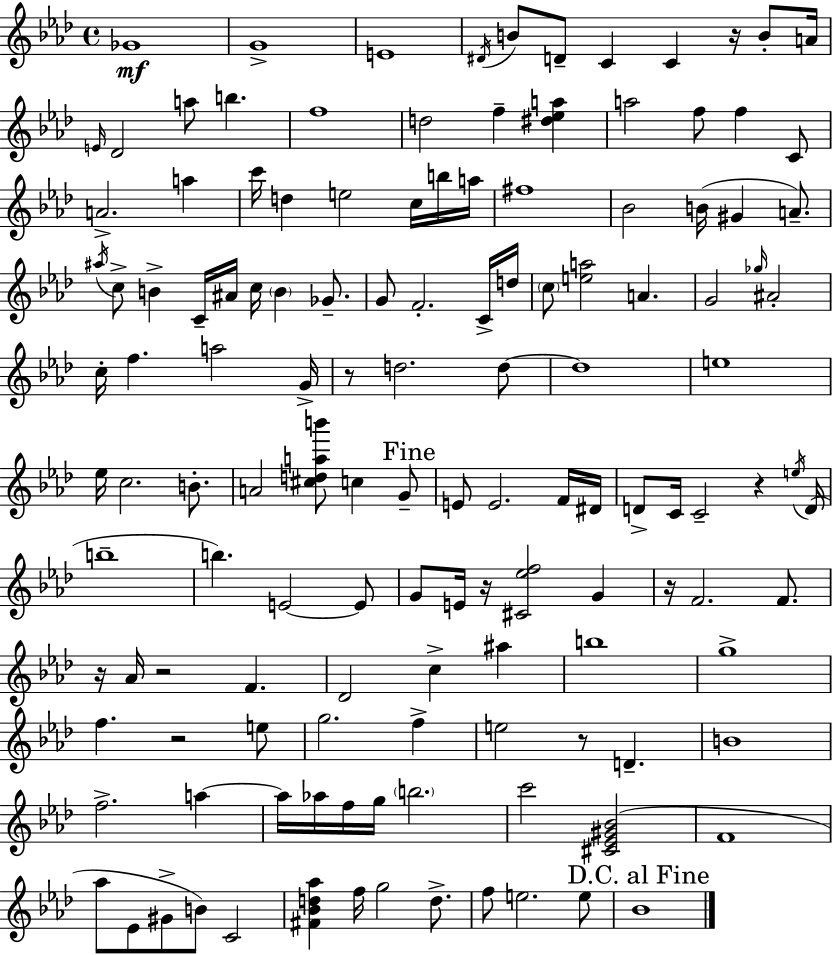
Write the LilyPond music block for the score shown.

{
  \clef treble
  \time 4/4
  \defaultTimeSignature
  \key f \minor
  ges'1\mf | g'1-> | e'1 | \acciaccatura { dis'16 } b'8 d'8-- c'4 c'4 r16 b'8-. a'16 | \break \grace { e'16 } des'2 a''8 b''4. | f''1 | d''2 f''4-- <dis'' ees'' a''>4 | a''2 f''8 f''4 c'8 | \break a'2.-> a''4 | c'''16 d''4 e''2 c''16 b''16 a''16 | fis''1 | bes'2 b'16( gis'4 a'8.--) | \break \acciaccatura { ais''16 } c''8-> b'4-> c'16-- ais'16 c''16 \parenthesize b'4 ges'8.-- | g'8 f'2.-. c'16-> d''16 | \parenthesize c''8 <e'' a''>2 a'4. | g'2 \grace { ges''16 } ais'2-. | \break c''16-. f''4. a''2 g'16-> | r8 d''2. d''8~ | d''1 | e''1 | \break ees''16 c''2. b'8.-. | a'2 <cis'' d'' a'' b'''>8 c''4 g'8-- | \once \override Score.RehearsalMark.break-visibility = #begin-of-line-invisible \once \override Score.RehearsalMark.self-alignment-X = #RIGHT \mark "Fine" e'8 e'2. f'16 dis'16 | d'8-> c'16 c'2-- r4 \acciaccatura { e''16 } d'16( | \break b''1-- | b''4.) e'2~ e'8 | g'8 e'16 r16 <cis' ees'' f''>2 g'4 | r16 f'2. f'8. | \break r16 aes'16 r2 f'4. | des'2 c''4-> ais''4 | b''1 | g''1-> | \break f''4. r2 e''8 | g''2. f''4-> | e''2 r8 d'4.-- | b'1 | \break f''2.-> a''4~ | a''16 aes''16 f''16 g''16 \parenthesize b''2. | c'''2 <cis' ees' gis' bes'>2( | f'1 | \break aes''8 ees'8 gis'8-> b'8) c'2 | <fis' bes' d'' aes''>4 f''16 g''2 d''8.-> | f''8 e''2. e''8 | bes'1 | \break \once \override Score.RehearsalMark.break-visibility = #begin-of-line-invisible \once \override Score.RehearsalMark.self-alignment-X = #RIGHT \mark "D.C. al Fine" \bar "|."
}